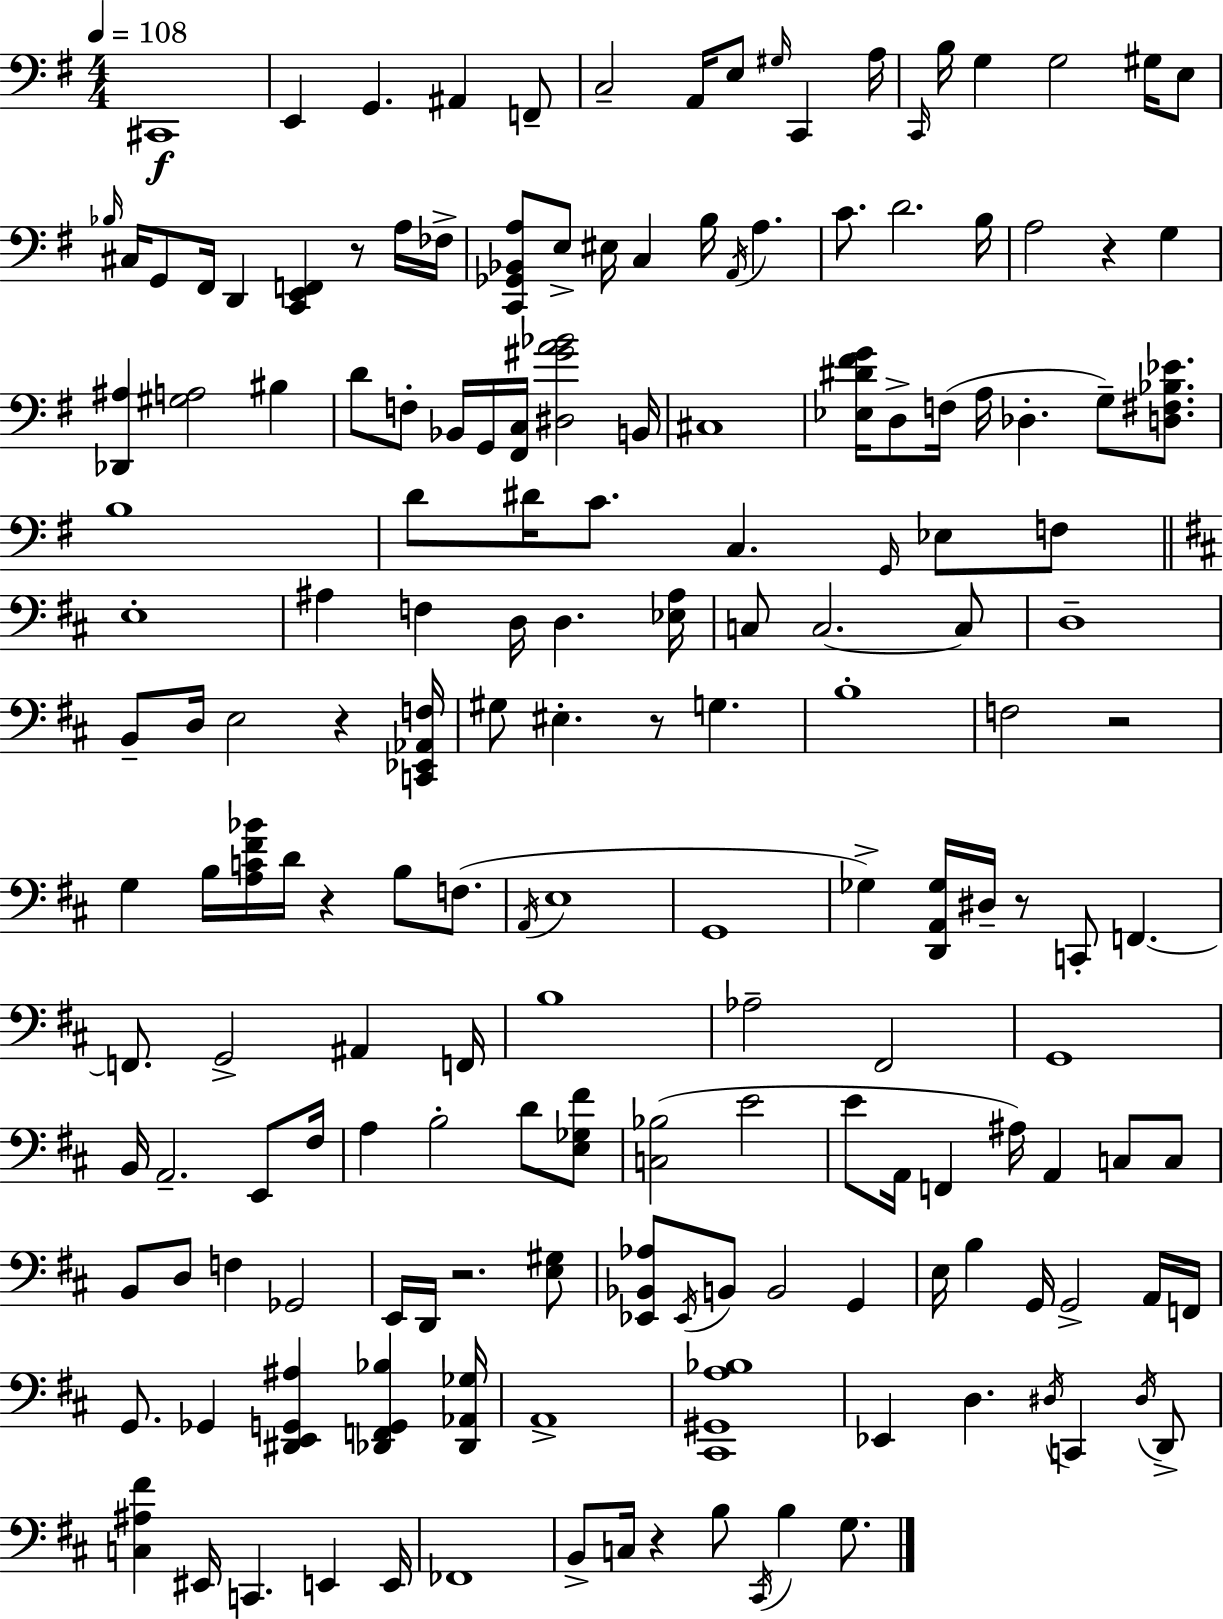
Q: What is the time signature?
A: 4/4